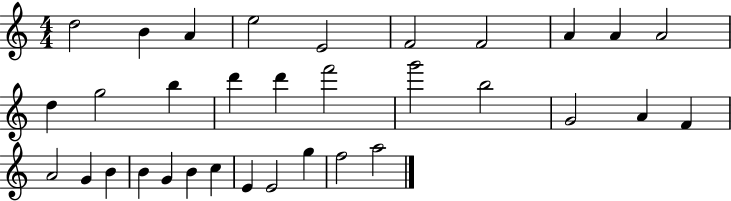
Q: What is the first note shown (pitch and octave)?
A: D5